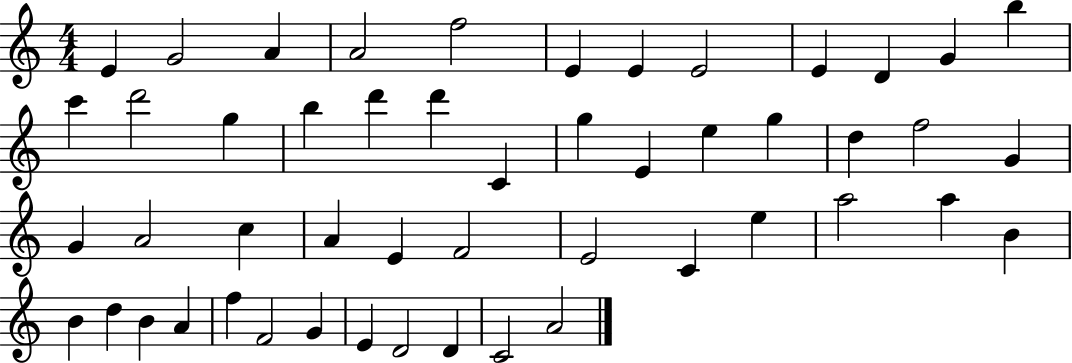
E4/q G4/h A4/q A4/h F5/h E4/q E4/q E4/h E4/q D4/q G4/q B5/q C6/q D6/h G5/q B5/q D6/q D6/q C4/q G5/q E4/q E5/q G5/q D5/q F5/h G4/q G4/q A4/h C5/q A4/q E4/q F4/h E4/h C4/q E5/q A5/h A5/q B4/q B4/q D5/q B4/q A4/q F5/q F4/h G4/q E4/q D4/h D4/q C4/h A4/h